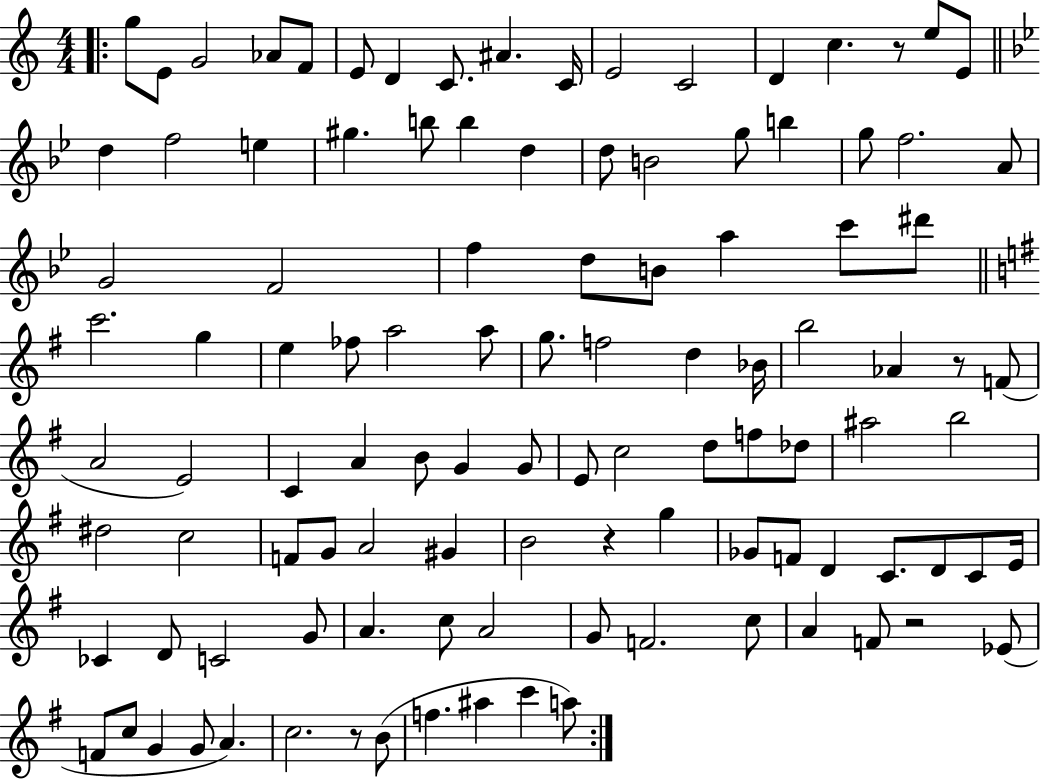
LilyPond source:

{
  \clef treble
  \numericTimeSignature
  \time 4/4
  \key c \major
  \repeat volta 2 { \bar ".|:" g''8 e'8 g'2 aes'8 f'8 | e'8 d'4 c'8. ais'4. c'16 | e'2 c'2 | d'4 c''4. r8 e''8 e'8 | \break \bar "||" \break \key bes \major d''4 f''2 e''4 | gis''4. b''8 b''4 d''4 | d''8 b'2 g''8 b''4 | g''8 f''2. a'8 | \break g'2 f'2 | f''4 d''8 b'8 a''4 c'''8 dis'''8 | \bar "||" \break \key g \major c'''2. g''4 | e''4 fes''8 a''2 a''8 | g''8. f''2 d''4 bes'16 | b''2 aes'4 r8 f'8( | \break a'2 e'2) | c'4 a'4 b'8 g'4 g'8 | e'8 c''2 d''8 f''8 des''8 | ais''2 b''2 | \break dis''2 c''2 | f'8 g'8 a'2 gis'4 | b'2 r4 g''4 | ges'8 f'8 d'4 c'8. d'8 c'8 e'16 | \break ces'4 d'8 c'2 g'8 | a'4. c''8 a'2 | g'8 f'2. c''8 | a'4 f'8 r2 ees'8( | \break f'8 c''8 g'4 g'8 a'4.) | c''2. r8 b'8( | f''4. ais''4 c'''4 a''8) | }
}